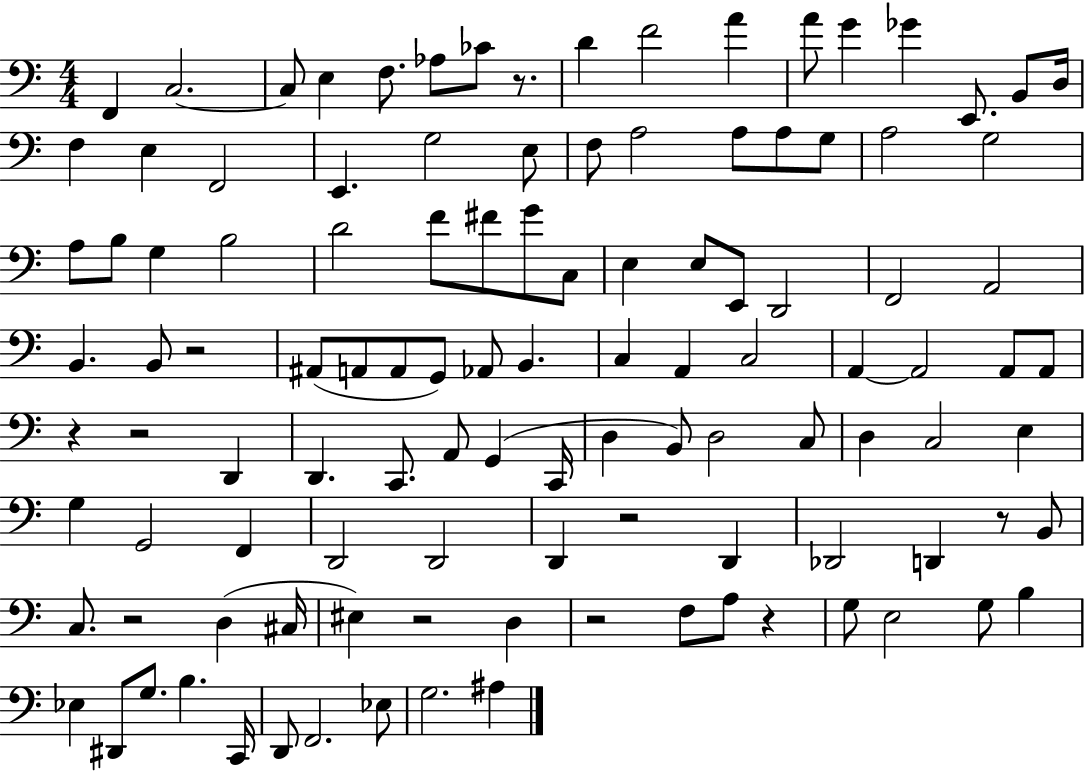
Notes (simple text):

F2/q C3/h. C3/e E3/q F3/e. Ab3/e Cb4/e R/e. D4/q F4/h A4/q A4/e G4/q Gb4/q E2/e. B2/e D3/s F3/q E3/q F2/h E2/q. G3/h E3/e F3/e A3/h A3/e A3/e G3/e A3/h G3/h A3/e B3/e G3/q B3/h D4/h F4/e F#4/e G4/e C3/e E3/q E3/e E2/e D2/h F2/h A2/h B2/q. B2/e R/h A#2/e A2/e A2/e G2/e Ab2/e B2/q. C3/q A2/q C3/h A2/q A2/h A2/e A2/e R/q R/h D2/q D2/q. C2/e. A2/e G2/q C2/s D3/q B2/e D3/h C3/e D3/q C3/h E3/q G3/q G2/h F2/q D2/h D2/h D2/q R/h D2/q Db2/h D2/q R/e B2/e C3/e. R/h D3/q C#3/s E#3/q R/h D3/q R/h F3/e A3/e R/q G3/e E3/h G3/e B3/q Eb3/q D#2/e G3/e. B3/q. C2/s D2/e F2/h. Eb3/e G3/h. A#3/q